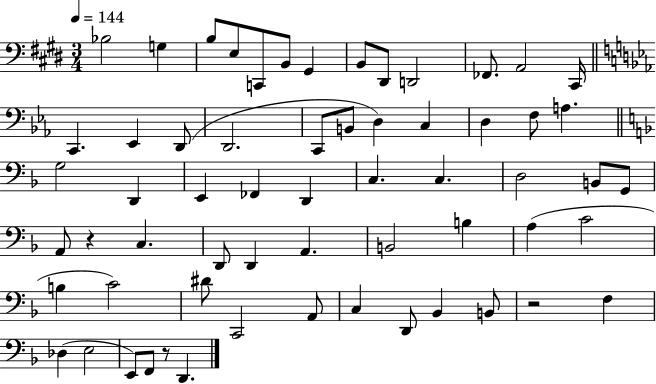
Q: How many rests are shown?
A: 3